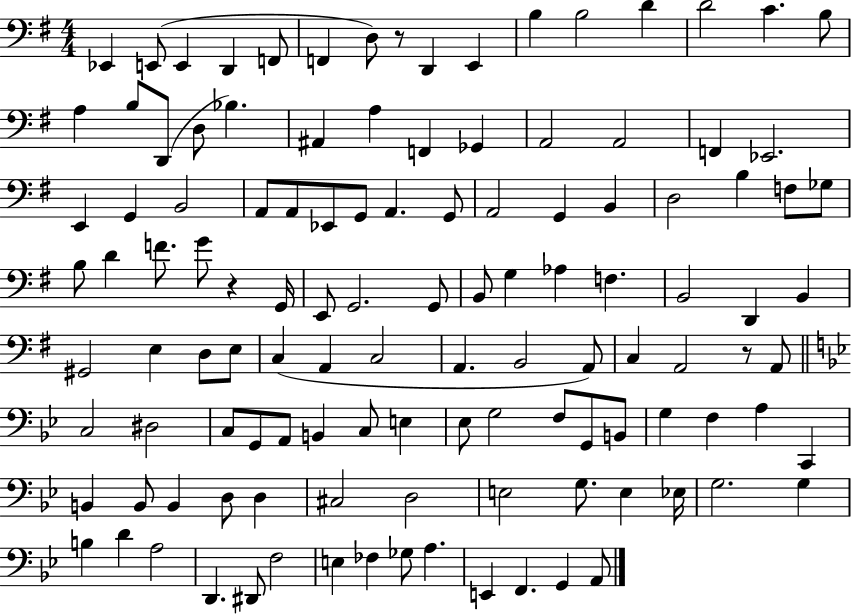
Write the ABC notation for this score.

X:1
T:
M:4/4
L:1/8
K:G clef=bass
_E,,2 (=E,, =E,,2 D,,2 =F,, | =F,,2 D,) z D,,2 E,,2 | B,2 B,4 D2 | D4 C3 B, |
A,2 B, (D,, D, _B,3) | ^A,,2 =A,2 =F,,2 _G,,2 | A,,4 A,,4 | =F,,2 _E,,6 |
E,,2 G,,2 B,,4 | A,, A,, _E,, G,, A,,3 G,, | A,,4 G,,2 B,,2 | D,4 B,2 =F, _G, |
B, D2 =F3/2 G z2 G,,/2 | E,, G,,6 G,, | B,, G,2 _A,2 =F,3 | B,,4 D,,2 B,,2 |
^G,,4 E,2 D, E, | (C,2 A,,2 C,4 | A,,3 B,,4 A,,) | C,2 A,,4 z A,, ||
K:Bb clef=bass
C,4 ^D,4 | C, G,, A,, =B,,2 C, =E,2 | E, G,4 F, G,, =B,, | G,2 F,2 A,2 C,,2 |
=B,,2 =B,, =B,,2 D, D,2 | ^C,4 D,4 | =E,4 G,3/2 =E,2 _E,/2 | G,6 G,2 |
=B,2 D2 A,4 | D,,3 ^D,, F,4 | =E,2 _F,2 _G, A,3 | =E,,2 F,,3 G,,2 A,, |]